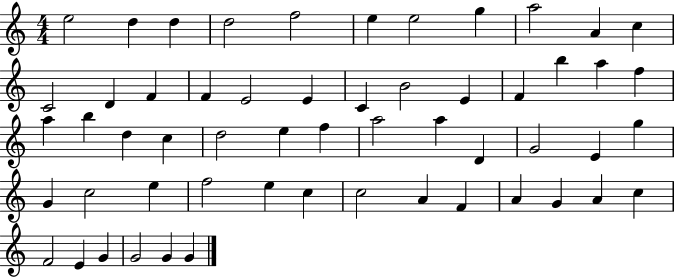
X:1
T:
M:4/4
L:1/8
K:C
e4 d2 d2 | d4 f4 | e2 e4 g2 | a4 A2 c2 |
C4 D2 F2 | F2 E4 E2 | C2 B4 E2 | F2 b2 a2 f2 |
a2 b2 d2 c2 | d4 e2 f2 | a4 a2 D2 | G4 E2 g2 |
G2 c4 e2 | f4 e2 c2 | c4 A2 F2 | A2 G2 A2 c2 |
F4 E2 G2 | G4 G2 G2 |]